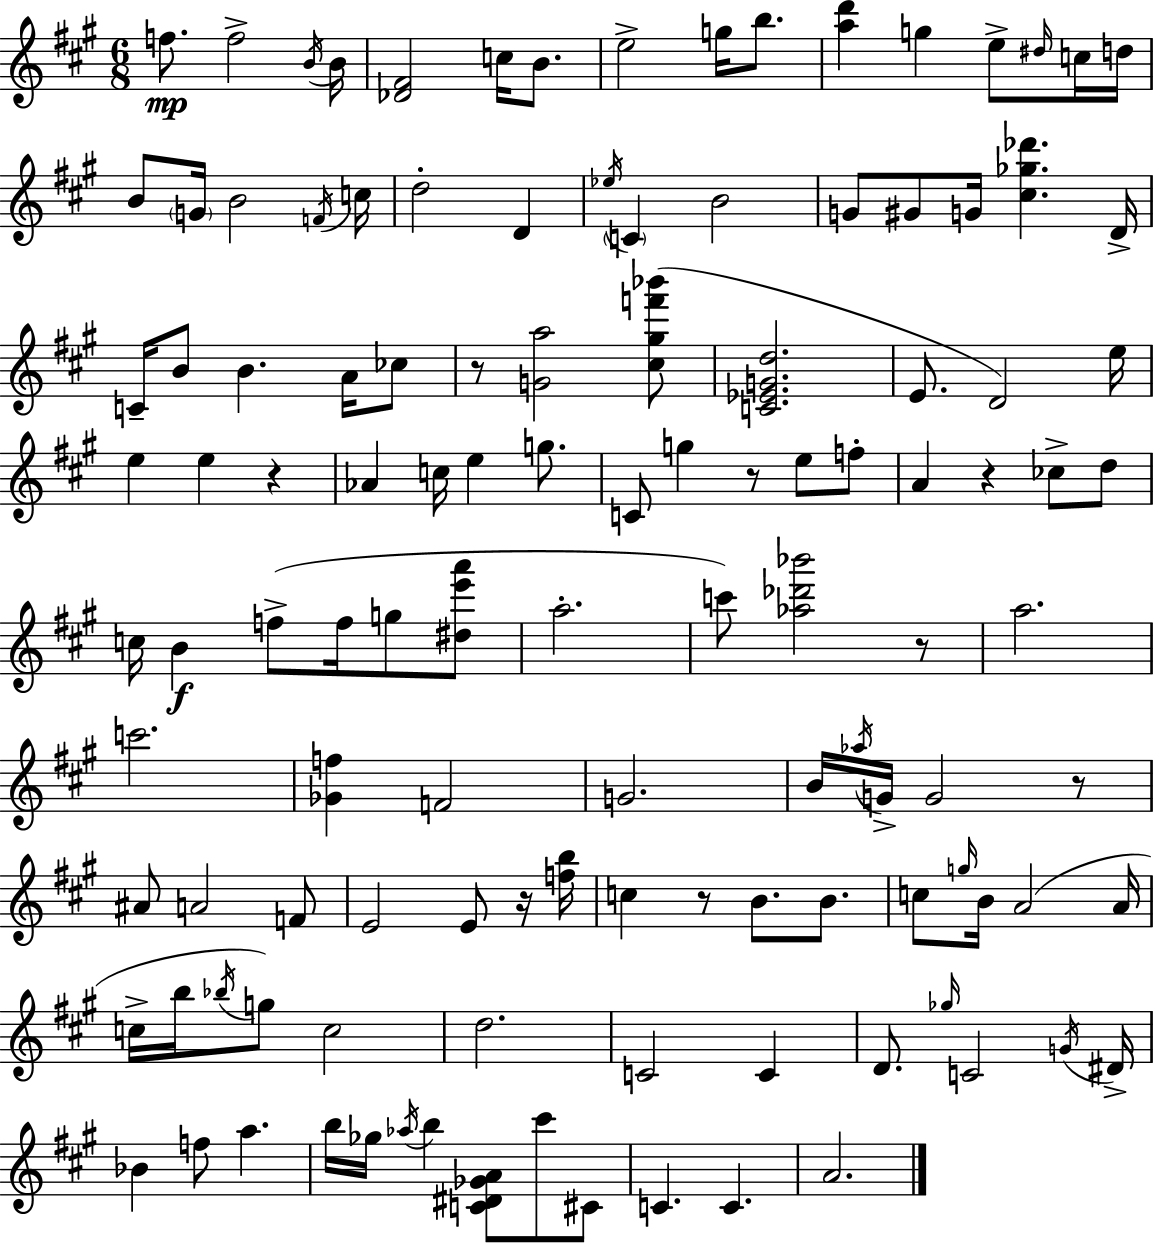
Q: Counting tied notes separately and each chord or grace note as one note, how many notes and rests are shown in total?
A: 121